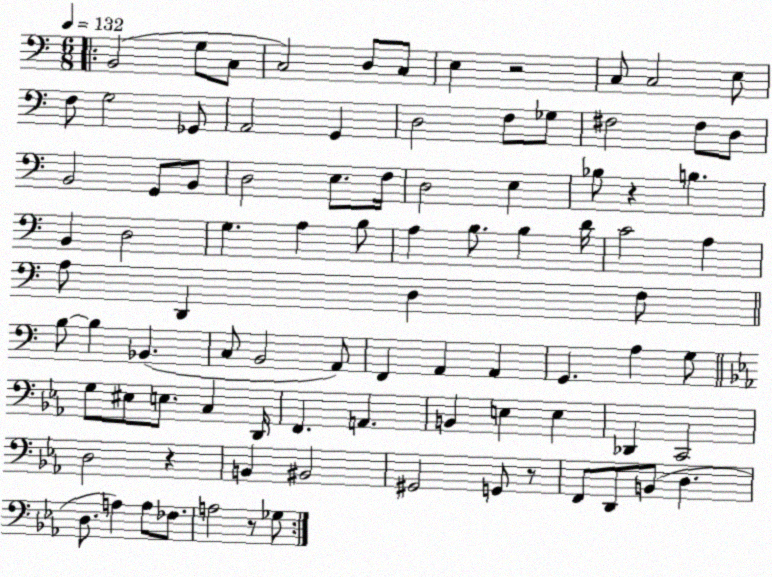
X:1
T:
M:6/8
L:1/8
Q:1/4=132
K:C clef=bass
|: (B,,4 G, C, | C,4) D, C, | E,2 z4 | C, C,4 E, |
F, G,4 _G,, | A,,4 G,,2 | D,4 F, _G, | ^F,4 ^F, D, |
B,,4 G,, B,, | D,4 E,3/2 F,/2 | D,4 E,2 | _B, z2 =B,3 |
B,,2 D,4 | G,3 A,2 B, | A,2 B,3/2 B,2 D/2 | C4 A,2 |
A, D,,2 D,2 F, ||
K:C clef=bass
B,- B,2 (_B,,3 | C, B,,4 A,,) | F,,2 A,,2 A,,2 | G,,3 A,2 G, ||
K:Cm clef=bass
G, ^E, =E,3/2 C,2 D,,/2 | F,,3 =A,,3 | =B,,2 =E,2 =E,2 | _D,,2 C,,4 |
D,4 z2 | =B,,2 ^B,,4 | ^G,,4 =G,, z | F,, D,, (=B,, D,3 |
D,3/2 =A,2) =A, _F,3/2 | =A,4 z _G, :|